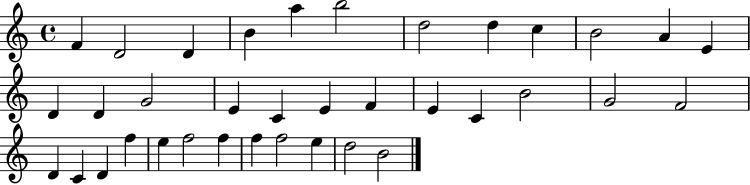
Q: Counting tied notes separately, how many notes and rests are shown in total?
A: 36